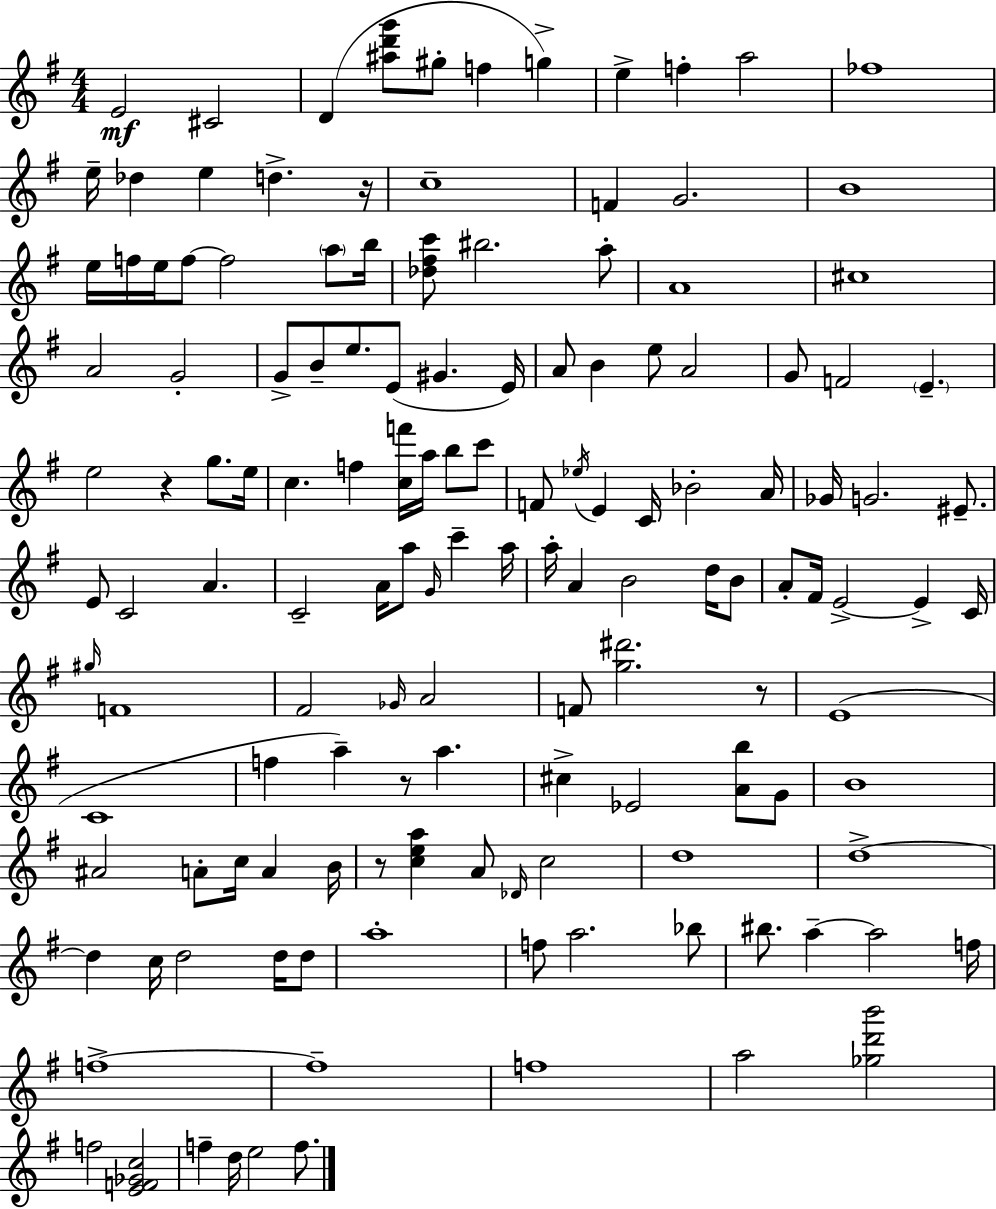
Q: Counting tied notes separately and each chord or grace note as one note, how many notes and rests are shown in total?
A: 140